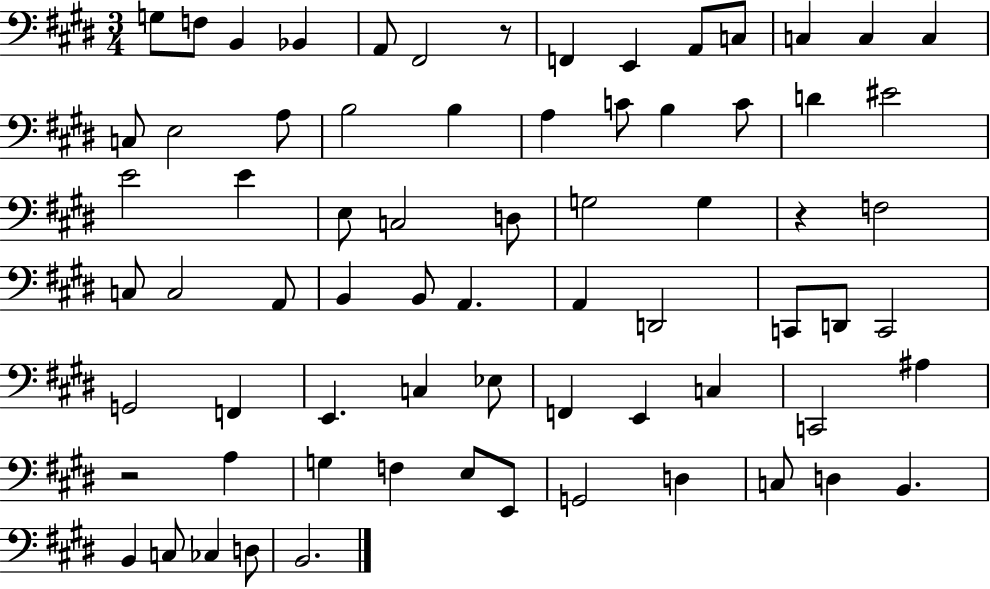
X:1
T:
M:3/4
L:1/8
K:E clef=bass
=G, =F, B,,2 _B,,2 | A,, F,,4 z | =F,,2 E,,2 A,, =C, | =C,2 =C,2 =C,2 |
=C, E,4 A, | B,4 B,2 | A,2 =C B,2 =C | =D2 ^E4 |
E4 E2 | E, =C,4 =D, | =G,4 =G,2 | z2 =F,4 |
=C, =C,4 A,, | B,,2 B,, A,,3 | A,,2 =D,,4 | =C,, =D,, =C,,4 |
=G,,4 =F,,2 | E,,3 =C,2 _E, | =F,,2 E,,2 =C,2 | =C,,4 ^A,2 |
z4 A,2 | =G,2 =F,2 E, E,, | =G,,4 =D,2 | =C, =D,2 B,,3 |
B,,2 =C, _C,2 =D, | B,,6 |]